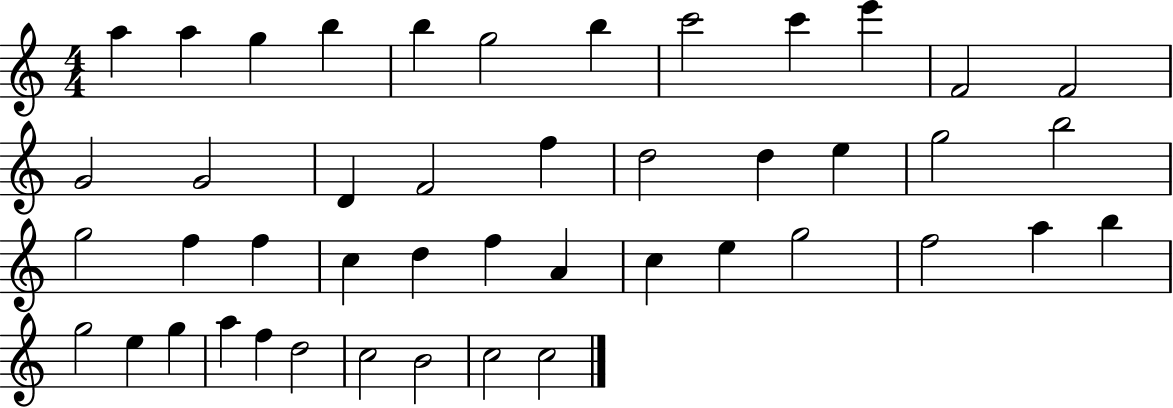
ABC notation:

X:1
T:
M:4/4
L:1/8
K:C
a2 a2 g2 b2 | b2 g4 b2 | c'4 c'2 e'2 | F4 F4 |
G4 G4 | D2 F4 f2 | d4 d2 e2 | g4 b4 |
g4 f2 f2 | c2 d2 f2 A2 | c2 e2 g4 | f4 a2 b2 |
g4 e2 g2 | a2 f2 d4 | c4 B4 | c4 c4 |]